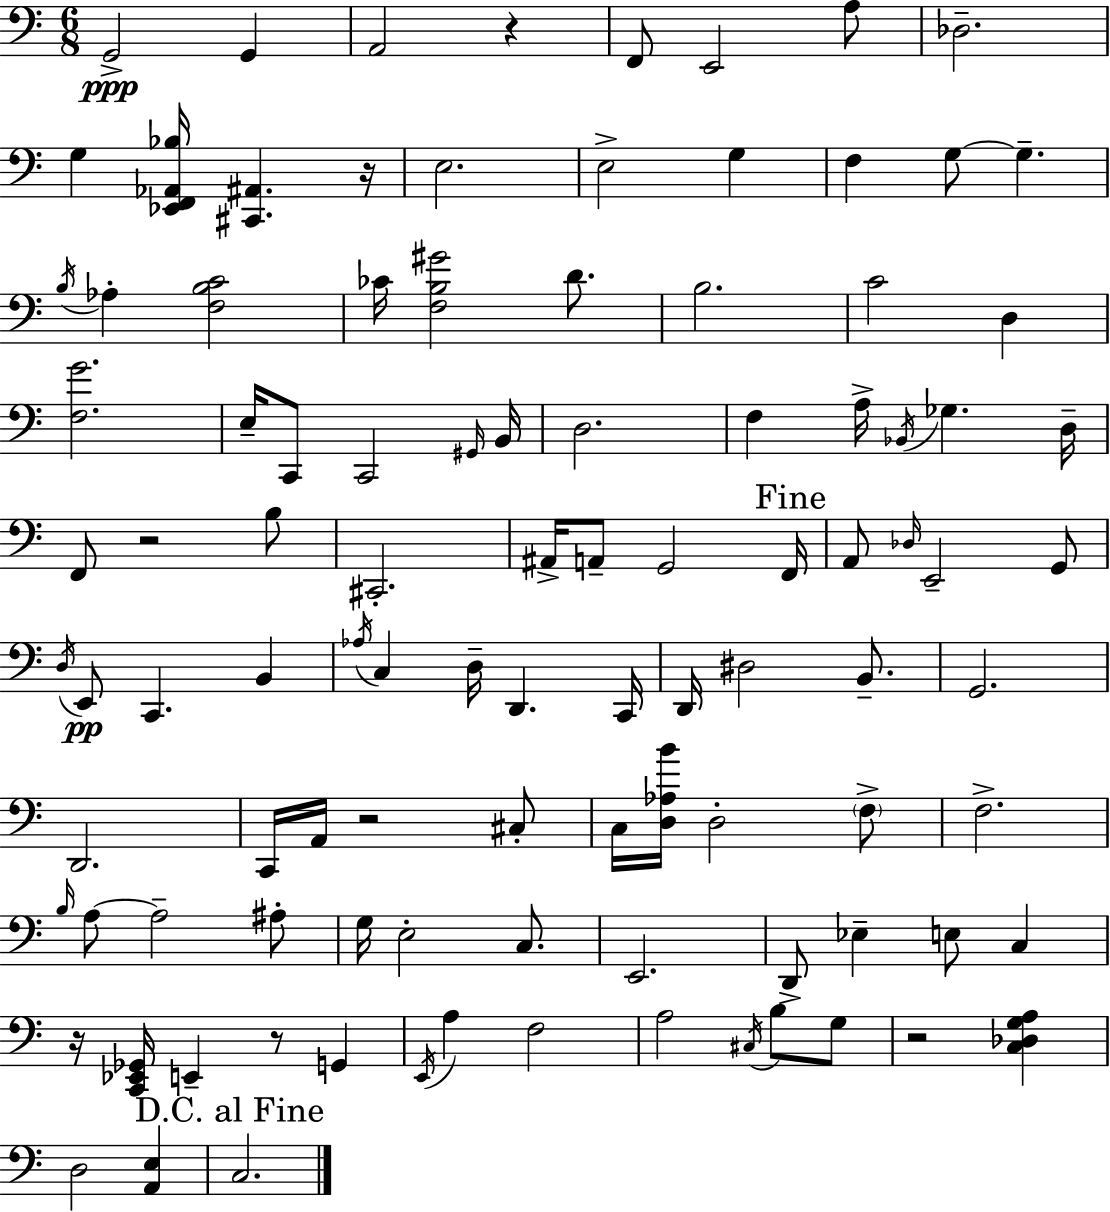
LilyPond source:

{
  \clef bass
  \numericTimeSignature
  \time 6/8
  \key c \major
  g,2->\ppp g,4 | a,2 r4 | f,8 e,2 a8 | des2.-- | \break g4 <ees, f, aes, bes>16 <cis, ais,>4. r16 | e2. | e2-> g4 | f4 g8~ g4.-- | \break \acciaccatura { b16 } aes4-. <f b c'>2 | ces'16 <f b gis'>2 d'8. | b2. | c'2 d4 | \break <f g'>2. | e16-- c,8 c,2 \grace { gis,16 } b,16 | d2. | f4 a16-> \acciaccatura { bes,16 } ges4. d16-- | \break f,8 r2 b8 | cis,2.-. | ais,16-> a,8-- g,2 f,16 | \once \override Score.RehearsalMark.break-visibility = #begin-of-line-invisible \once \override Score.RehearsalMark.self-alignment-X = #RIGHT \mark "Fine" a,8 \grace { des16 } e,2-- g,8 | \break \acciaccatura { d16 }\pp e,8 c,4. b,4 | \acciaccatura { aes16 } c4 d16-- d,4. c,16 | d,16 dis2 b,8.-- | g,2. | \break d,2. | c,16 a,16 r2 cis8-. | c16 <d aes b'>16 d2-. \parenthesize f8-> | f2.-> | \break \grace { b16 } a8~ a2-- ais8-. | g16 e2-. c8. | e,2. | d,8-> ees4-- e8 c4 | \break r16 <c, ees, ges,>16 e,4-- r8 g,4 | \acciaccatura { e,16 } a4 f2 | a2 \acciaccatura { cis16 } b8 g8 | r2 <c des g a>4 | \break d2 <a, e>4 | c2. | \once \override Score.RehearsalMark.break-visibility = #begin-of-line-invisible \once \override Score.RehearsalMark.self-alignment-X = #RIGHT \mark "D.C. al Fine" \bar "|."
}